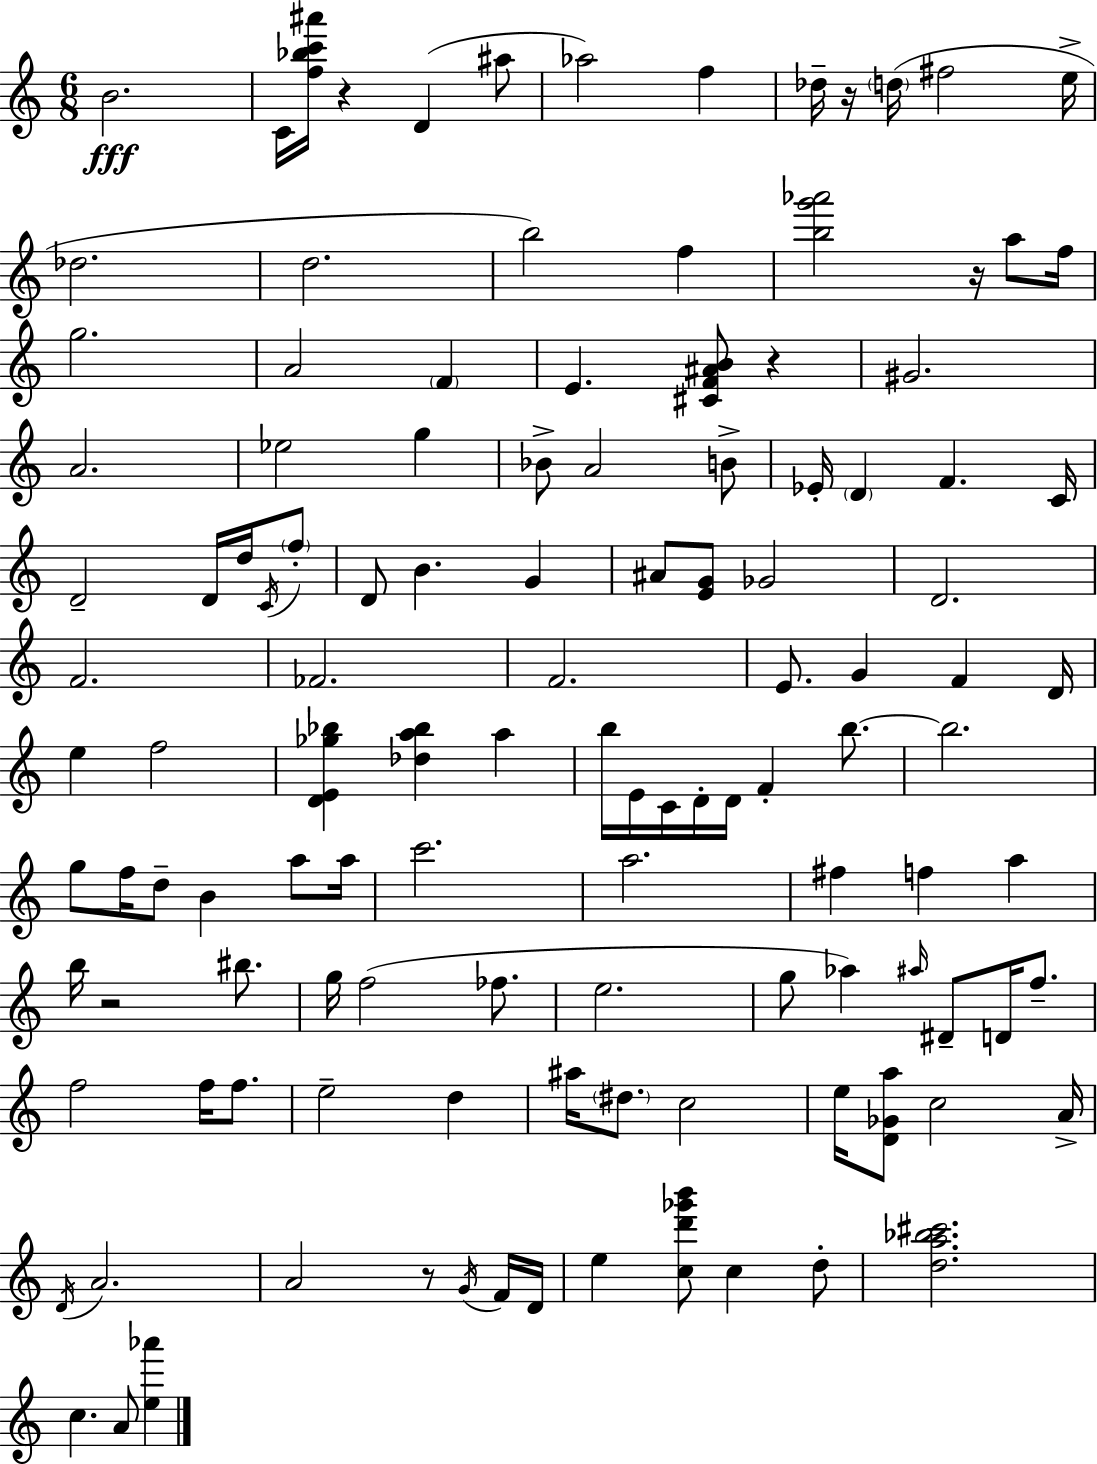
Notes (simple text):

B4/h. C4/s [F5,Bb5,C6,A#6]/s R/q D4/q A#5/e Ab5/h F5/q Db5/s R/s D5/s F#5/h E5/s Db5/h. D5/h. B5/h F5/q [B5,G6,Ab6]/h R/s A5/e F5/s G5/h. A4/h F4/q E4/q. [C#4,F4,A#4,B4]/e R/q G#4/h. A4/h. Eb5/h G5/q Bb4/e A4/h B4/e Eb4/s D4/q F4/q. C4/s D4/h D4/s D5/s {C4/s} F5/e D4/e B4/q. G4/q A#4/e [E4,G4]/e Gb4/h D4/h. F4/h. Fb4/h. F4/h. E4/e. G4/q F4/q D4/s E5/q F5/h [D4,E4,Gb5,Bb5]/q [Db5,A5,Bb5]/q A5/q B5/s E4/s C4/s D4/s D4/s F4/q B5/e. B5/h. G5/e F5/s D5/e B4/q A5/e A5/s C6/h. A5/h. F#5/q F5/q A5/q B5/s R/h B#5/e. G5/s F5/h Fb5/e. E5/h. G5/e Ab5/q {A#5/s} D#4/e D4/s F5/e. F5/h F5/s F5/e. E5/h D5/q A#5/s D#5/e. C5/h E5/s [D4,Gb4,A5]/e C5/h A4/s {D4/s} A4/h. A4/h R/e {G4/s} F4/s D4/s E5/q [C5,D6,Gb6,B6]/e C5/q D5/e [D5,A5,Bb5,C#6]/h. C5/q. A4/e [E5,Ab6]/q